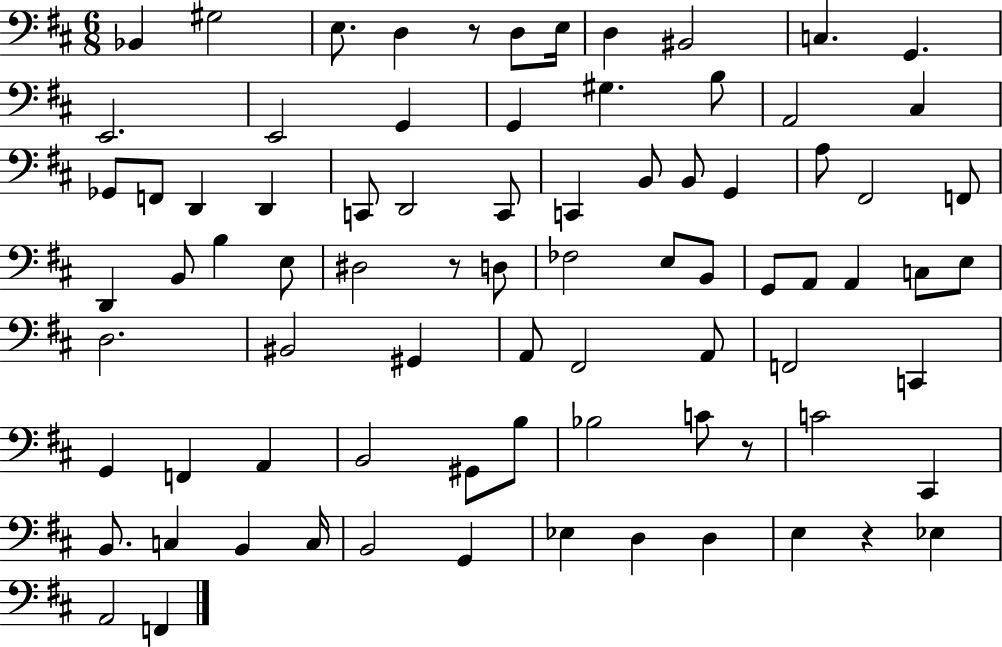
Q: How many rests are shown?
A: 4